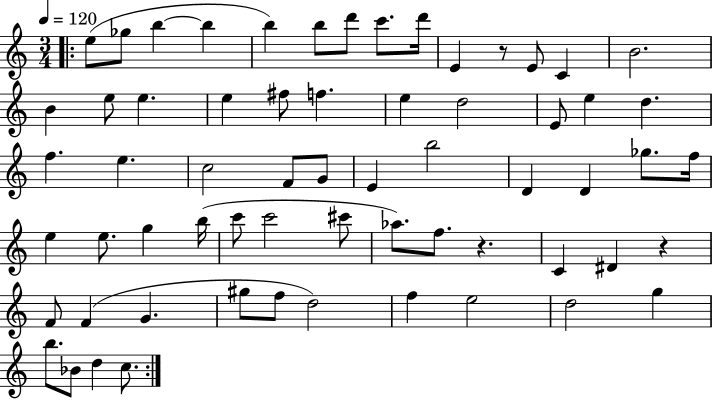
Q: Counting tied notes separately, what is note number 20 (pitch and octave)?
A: E5